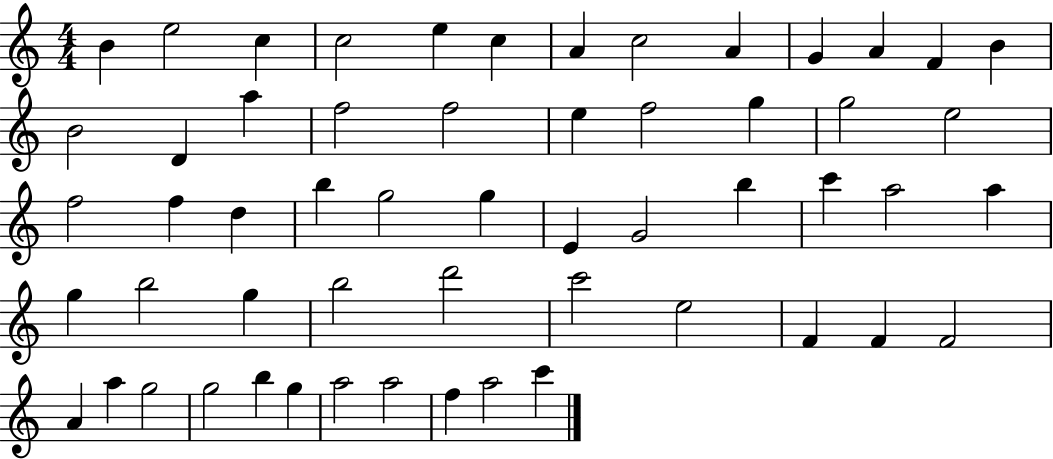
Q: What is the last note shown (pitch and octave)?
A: C6